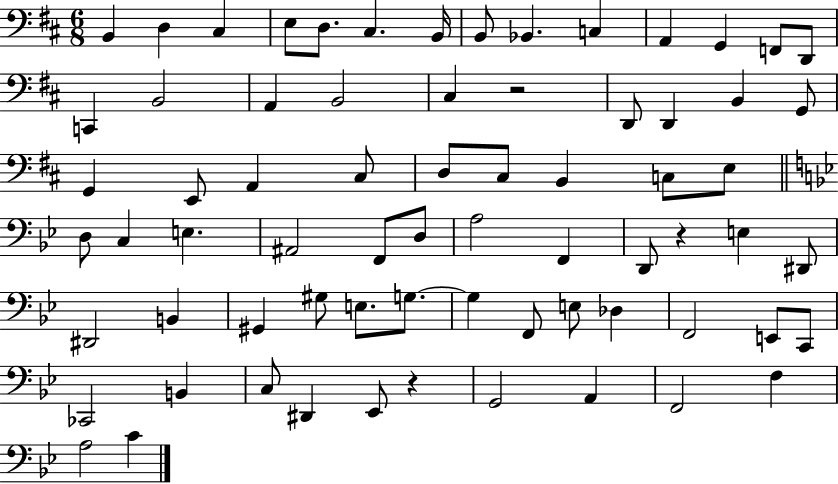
B2/q D3/q C#3/q E3/e D3/e. C#3/q. B2/s B2/e Bb2/q. C3/q A2/q G2/q F2/e D2/e C2/q B2/h A2/q B2/h C#3/q R/h D2/e D2/q B2/q G2/e G2/q E2/e A2/q C#3/e D3/e C#3/e B2/q C3/e E3/e D3/e C3/q E3/q. A#2/h F2/e D3/e A3/h F2/q D2/e R/q E3/q D#2/e D#2/h B2/q G#2/q G#3/e E3/e. G3/e. G3/q F2/e E3/e Db3/q F2/h E2/e C2/e Cb2/h B2/q C3/e D#2/q Eb2/e R/q G2/h A2/q F2/h F3/q A3/h C4/q